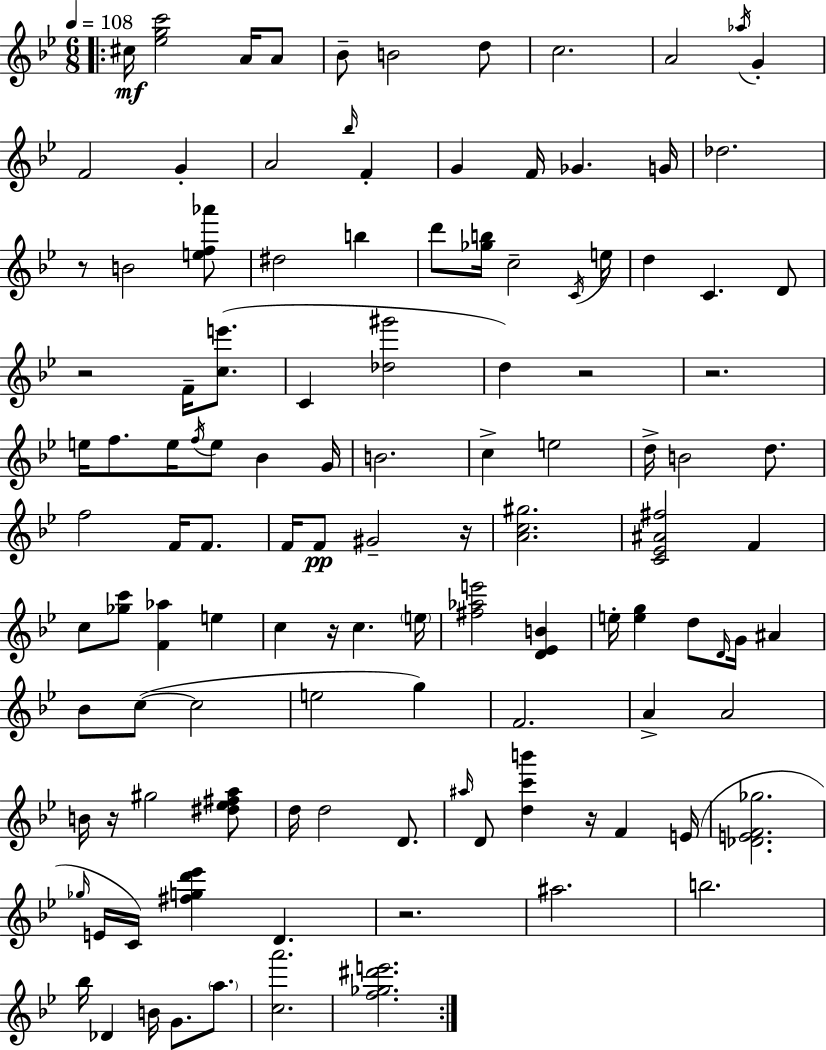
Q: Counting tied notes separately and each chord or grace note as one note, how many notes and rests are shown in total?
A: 118